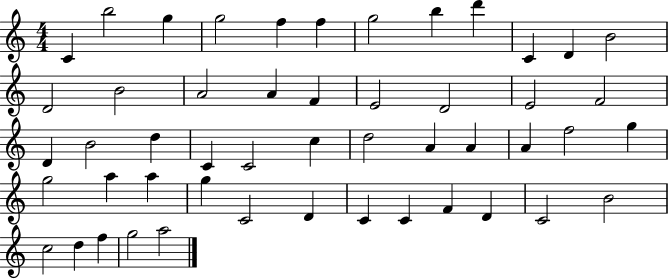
C4/q B5/h G5/q G5/h F5/q F5/q G5/h B5/q D6/q C4/q D4/q B4/h D4/h B4/h A4/h A4/q F4/q E4/h D4/h E4/h F4/h D4/q B4/h D5/q C4/q C4/h C5/q D5/h A4/q A4/q A4/q F5/h G5/q G5/h A5/q A5/q G5/q C4/h D4/q C4/q C4/q F4/q D4/q C4/h B4/h C5/h D5/q F5/q G5/h A5/h